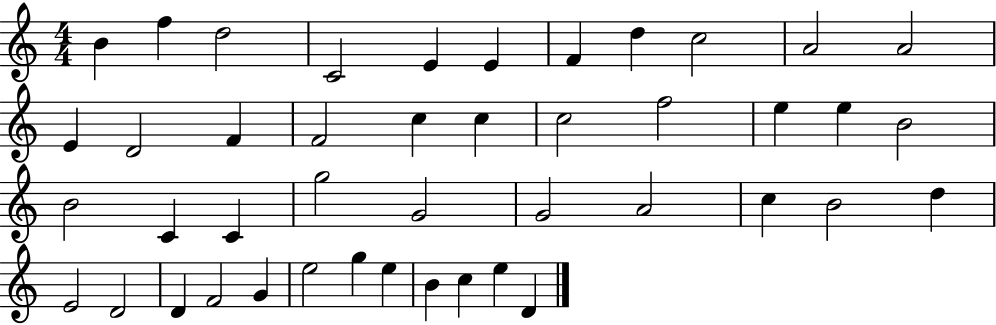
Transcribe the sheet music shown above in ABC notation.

X:1
T:
M:4/4
L:1/8
K:C
B2 f2 d4 | C4 E2 E2 | F2 d2 c4 | A4 A4 |
E2 D4 F2 | F4 c2 c2 | c4 f4 | e2 e2 B4 |
B4 C2 C2 | g4 G4 | G4 A4 | c2 B4 d2 |
E4 D4 | D2 F4 G2 | e4 g2 e2 | B2 c2 e2 D2 |]